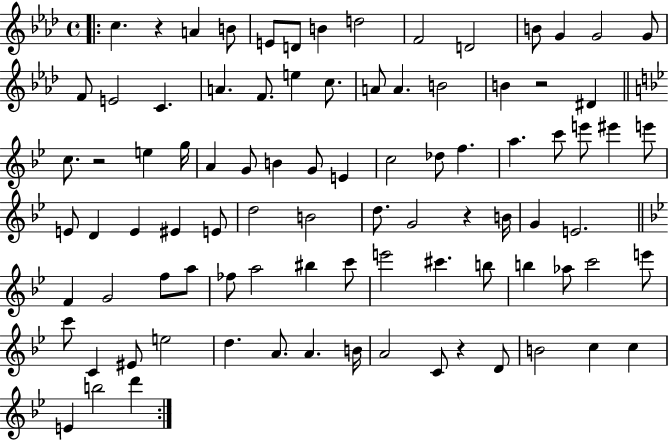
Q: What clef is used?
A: treble